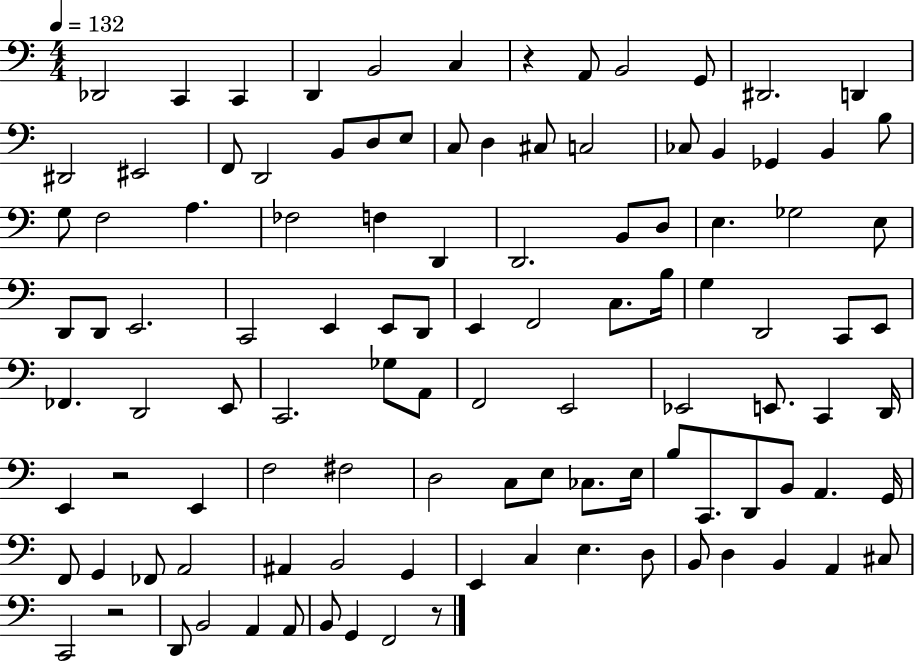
Db2/h C2/q C2/q D2/q B2/h C3/q R/q A2/e B2/h G2/e D#2/h. D2/q D#2/h E#2/h F2/e D2/h B2/e D3/e E3/e C3/e D3/q C#3/e C3/h Cb3/e B2/q Gb2/q B2/q B3/e G3/e F3/h A3/q. Fb3/h F3/q D2/q D2/h. B2/e D3/e E3/q. Gb3/h E3/e D2/e D2/e E2/h. C2/h E2/q E2/e D2/e E2/q F2/h C3/e. B3/s G3/q D2/h C2/e E2/e Fb2/q. D2/h E2/e C2/h. Gb3/e A2/e F2/h E2/h Eb2/h E2/e. C2/q D2/s E2/q R/h E2/q F3/h F#3/h D3/h C3/e E3/e Cb3/e. E3/s B3/e C2/e. D2/e B2/e A2/q. G2/s F2/e G2/q Fb2/e A2/h A#2/q B2/h G2/q E2/q C3/q E3/q. D3/e B2/e D3/q B2/q A2/q C#3/e C2/h R/h D2/e B2/h A2/q A2/e B2/e G2/q F2/h R/e